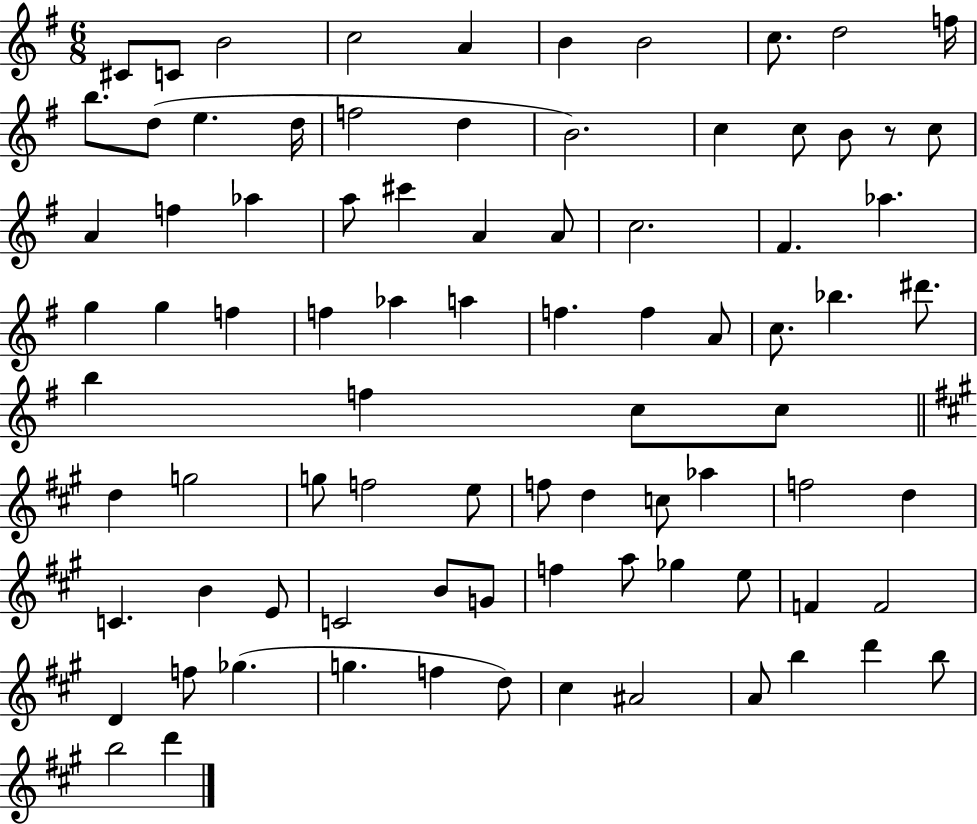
X:1
T:
M:6/8
L:1/8
K:G
^C =C B4 | c4 A2 | B2 B4 | c3/2 d4 =f/2 |
b3/2 (d e3 d/2 | =f4 d2 | B6) | c2 c B z c |
A2 =f2 _a2 | a ^c'2 A2 A | c6 | F3 _a3 |
g2 g2 =f2 | =f2 _a2 =a2 | =f3 =f2 A | c3/2 _b3 ^d'3/2 |
b2 =f2 c c ||
K:A
d2 =g4 | =g =f4 e | =f d2 =c _a2 | =f4 d2 |
=C3 B2 E | =C4 B =G | =f2 a _g2 e | =F2 =F4 |
D2 =f (_g3 | =g3 =f2 d) | c2 ^A4 | A b2 d'2 b |
b4 d'2 |]